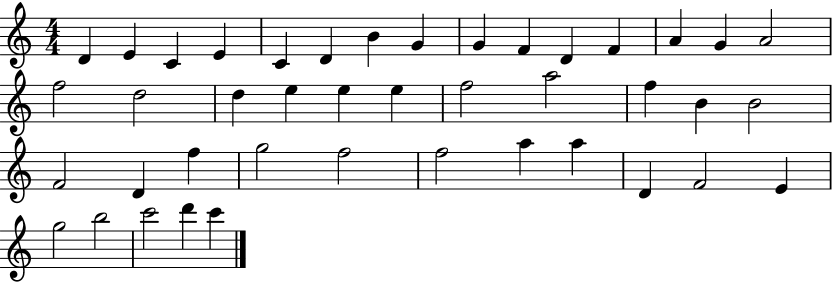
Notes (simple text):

D4/q E4/q C4/q E4/q C4/q D4/q B4/q G4/q G4/q F4/q D4/q F4/q A4/q G4/q A4/h F5/h D5/h D5/q E5/q E5/q E5/q F5/h A5/h F5/q B4/q B4/h F4/h D4/q F5/q G5/h F5/h F5/h A5/q A5/q D4/q F4/h E4/q G5/h B5/h C6/h D6/q C6/q